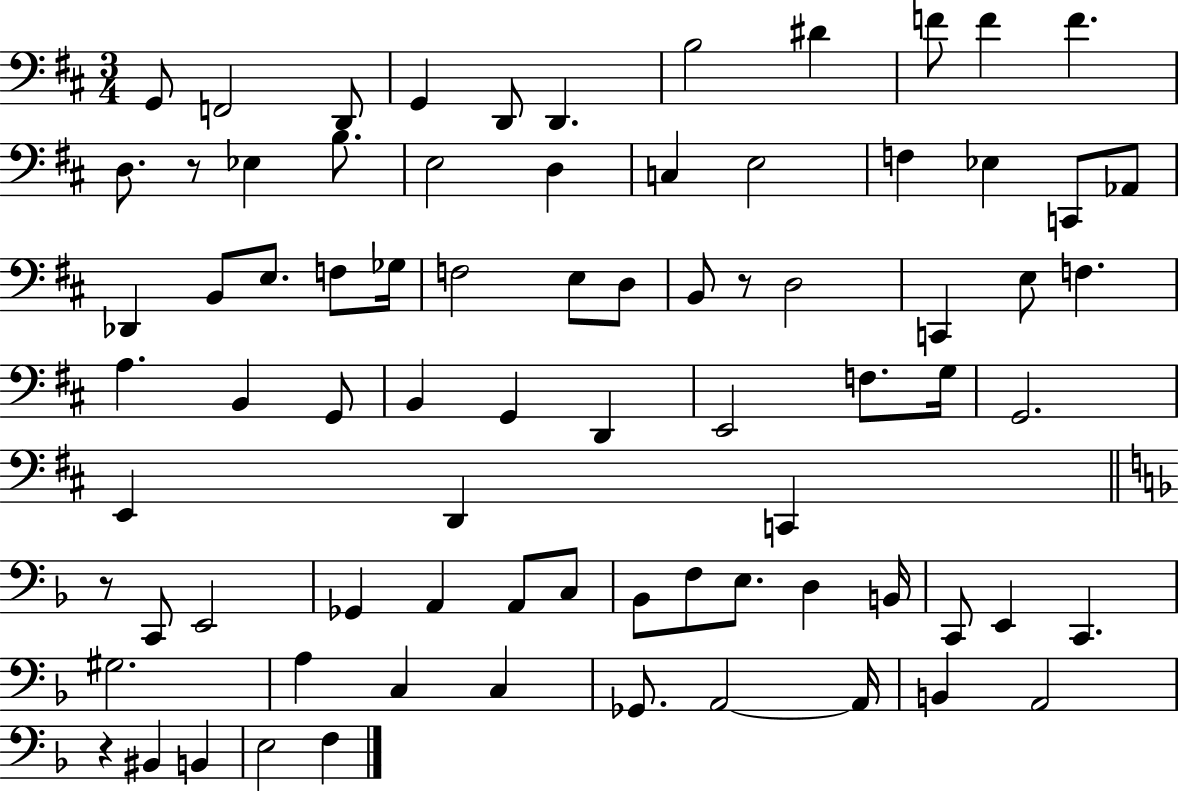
X:1
T:
M:3/4
L:1/8
K:D clef=bass
G,, =F,,4 D,, | G,,2 D,, D,,3 | B,4 ^D2 | =F =F2 =F3 |
D,3/2 z _E,2 B,3/2 | E,4 D,2 | =C,2 E,4 | =F,2 _E,2 =C,, _A,, |
_D,,2 B,, E,3/2 =F, _G,/2 | =F,4 E, D, | B,, z D,4 | =C,,2 E, =F,3 |
A,3 B,,2 G,, | B,,2 G,,2 D,,2 | E,,4 =F,3/2 G,/2 | G,,6 |
E,,2 D,,2 =C,,2 ||
K:F clef=bass
z C,, E,,4 | _G,,2 A,,2 A,, C, | B,, F, E,3/2 D,2 =B,,/2 | C,, E,,2 C,,3 |
^G,6 | A,2 C,2 C,2 | _G,,3/2 A,,4- A,,/2 | =B,,2 A,,4 |
z2 ^B,,2 =B,,2 | E,4 F,2 |]